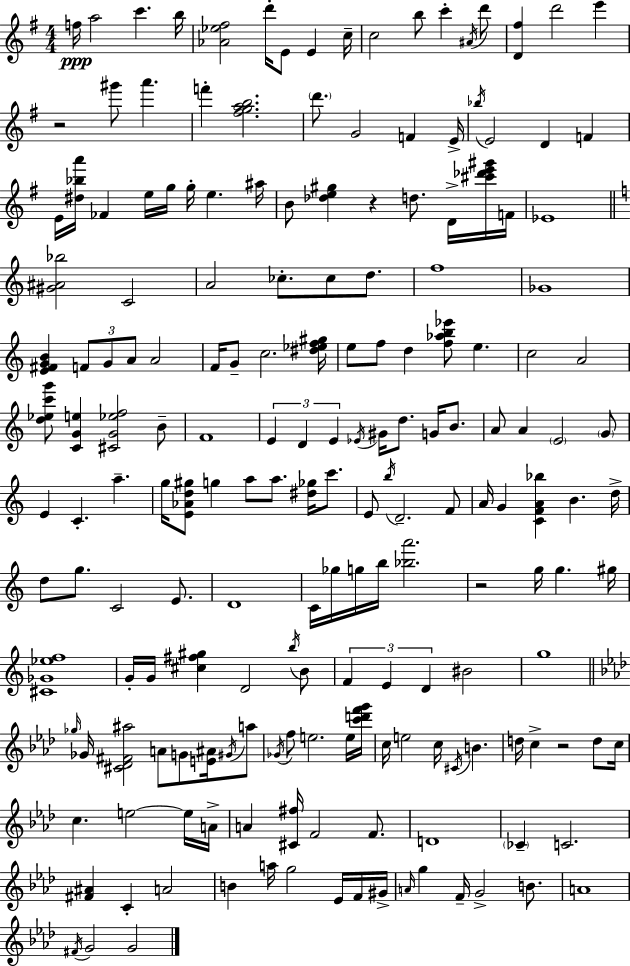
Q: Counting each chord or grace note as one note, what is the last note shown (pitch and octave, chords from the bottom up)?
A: G4